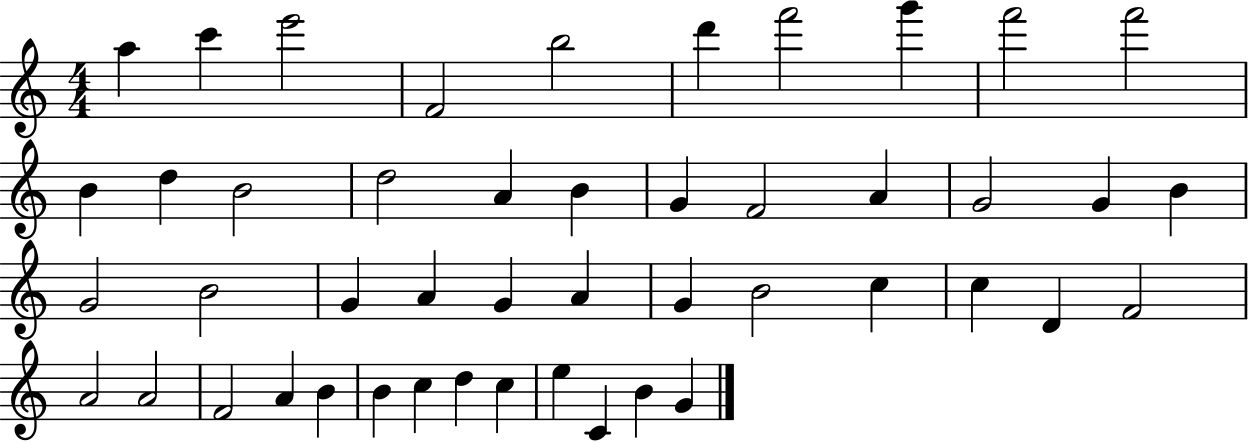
{
  \clef treble
  \numericTimeSignature
  \time 4/4
  \key c \major
  a''4 c'''4 e'''2 | f'2 b''2 | d'''4 f'''2 g'''4 | f'''2 f'''2 | \break b'4 d''4 b'2 | d''2 a'4 b'4 | g'4 f'2 a'4 | g'2 g'4 b'4 | \break g'2 b'2 | g'4 a'4 g'4 a'4 | g'4 b'2 c''4 | c''4 d'4 f'2 | \break a'2 a'2 | f'2 a'4 b'4 | b'4 c''4 d''4 c''4 | e''4 c'4 b'4 g'4 | \break \bar "|."
}